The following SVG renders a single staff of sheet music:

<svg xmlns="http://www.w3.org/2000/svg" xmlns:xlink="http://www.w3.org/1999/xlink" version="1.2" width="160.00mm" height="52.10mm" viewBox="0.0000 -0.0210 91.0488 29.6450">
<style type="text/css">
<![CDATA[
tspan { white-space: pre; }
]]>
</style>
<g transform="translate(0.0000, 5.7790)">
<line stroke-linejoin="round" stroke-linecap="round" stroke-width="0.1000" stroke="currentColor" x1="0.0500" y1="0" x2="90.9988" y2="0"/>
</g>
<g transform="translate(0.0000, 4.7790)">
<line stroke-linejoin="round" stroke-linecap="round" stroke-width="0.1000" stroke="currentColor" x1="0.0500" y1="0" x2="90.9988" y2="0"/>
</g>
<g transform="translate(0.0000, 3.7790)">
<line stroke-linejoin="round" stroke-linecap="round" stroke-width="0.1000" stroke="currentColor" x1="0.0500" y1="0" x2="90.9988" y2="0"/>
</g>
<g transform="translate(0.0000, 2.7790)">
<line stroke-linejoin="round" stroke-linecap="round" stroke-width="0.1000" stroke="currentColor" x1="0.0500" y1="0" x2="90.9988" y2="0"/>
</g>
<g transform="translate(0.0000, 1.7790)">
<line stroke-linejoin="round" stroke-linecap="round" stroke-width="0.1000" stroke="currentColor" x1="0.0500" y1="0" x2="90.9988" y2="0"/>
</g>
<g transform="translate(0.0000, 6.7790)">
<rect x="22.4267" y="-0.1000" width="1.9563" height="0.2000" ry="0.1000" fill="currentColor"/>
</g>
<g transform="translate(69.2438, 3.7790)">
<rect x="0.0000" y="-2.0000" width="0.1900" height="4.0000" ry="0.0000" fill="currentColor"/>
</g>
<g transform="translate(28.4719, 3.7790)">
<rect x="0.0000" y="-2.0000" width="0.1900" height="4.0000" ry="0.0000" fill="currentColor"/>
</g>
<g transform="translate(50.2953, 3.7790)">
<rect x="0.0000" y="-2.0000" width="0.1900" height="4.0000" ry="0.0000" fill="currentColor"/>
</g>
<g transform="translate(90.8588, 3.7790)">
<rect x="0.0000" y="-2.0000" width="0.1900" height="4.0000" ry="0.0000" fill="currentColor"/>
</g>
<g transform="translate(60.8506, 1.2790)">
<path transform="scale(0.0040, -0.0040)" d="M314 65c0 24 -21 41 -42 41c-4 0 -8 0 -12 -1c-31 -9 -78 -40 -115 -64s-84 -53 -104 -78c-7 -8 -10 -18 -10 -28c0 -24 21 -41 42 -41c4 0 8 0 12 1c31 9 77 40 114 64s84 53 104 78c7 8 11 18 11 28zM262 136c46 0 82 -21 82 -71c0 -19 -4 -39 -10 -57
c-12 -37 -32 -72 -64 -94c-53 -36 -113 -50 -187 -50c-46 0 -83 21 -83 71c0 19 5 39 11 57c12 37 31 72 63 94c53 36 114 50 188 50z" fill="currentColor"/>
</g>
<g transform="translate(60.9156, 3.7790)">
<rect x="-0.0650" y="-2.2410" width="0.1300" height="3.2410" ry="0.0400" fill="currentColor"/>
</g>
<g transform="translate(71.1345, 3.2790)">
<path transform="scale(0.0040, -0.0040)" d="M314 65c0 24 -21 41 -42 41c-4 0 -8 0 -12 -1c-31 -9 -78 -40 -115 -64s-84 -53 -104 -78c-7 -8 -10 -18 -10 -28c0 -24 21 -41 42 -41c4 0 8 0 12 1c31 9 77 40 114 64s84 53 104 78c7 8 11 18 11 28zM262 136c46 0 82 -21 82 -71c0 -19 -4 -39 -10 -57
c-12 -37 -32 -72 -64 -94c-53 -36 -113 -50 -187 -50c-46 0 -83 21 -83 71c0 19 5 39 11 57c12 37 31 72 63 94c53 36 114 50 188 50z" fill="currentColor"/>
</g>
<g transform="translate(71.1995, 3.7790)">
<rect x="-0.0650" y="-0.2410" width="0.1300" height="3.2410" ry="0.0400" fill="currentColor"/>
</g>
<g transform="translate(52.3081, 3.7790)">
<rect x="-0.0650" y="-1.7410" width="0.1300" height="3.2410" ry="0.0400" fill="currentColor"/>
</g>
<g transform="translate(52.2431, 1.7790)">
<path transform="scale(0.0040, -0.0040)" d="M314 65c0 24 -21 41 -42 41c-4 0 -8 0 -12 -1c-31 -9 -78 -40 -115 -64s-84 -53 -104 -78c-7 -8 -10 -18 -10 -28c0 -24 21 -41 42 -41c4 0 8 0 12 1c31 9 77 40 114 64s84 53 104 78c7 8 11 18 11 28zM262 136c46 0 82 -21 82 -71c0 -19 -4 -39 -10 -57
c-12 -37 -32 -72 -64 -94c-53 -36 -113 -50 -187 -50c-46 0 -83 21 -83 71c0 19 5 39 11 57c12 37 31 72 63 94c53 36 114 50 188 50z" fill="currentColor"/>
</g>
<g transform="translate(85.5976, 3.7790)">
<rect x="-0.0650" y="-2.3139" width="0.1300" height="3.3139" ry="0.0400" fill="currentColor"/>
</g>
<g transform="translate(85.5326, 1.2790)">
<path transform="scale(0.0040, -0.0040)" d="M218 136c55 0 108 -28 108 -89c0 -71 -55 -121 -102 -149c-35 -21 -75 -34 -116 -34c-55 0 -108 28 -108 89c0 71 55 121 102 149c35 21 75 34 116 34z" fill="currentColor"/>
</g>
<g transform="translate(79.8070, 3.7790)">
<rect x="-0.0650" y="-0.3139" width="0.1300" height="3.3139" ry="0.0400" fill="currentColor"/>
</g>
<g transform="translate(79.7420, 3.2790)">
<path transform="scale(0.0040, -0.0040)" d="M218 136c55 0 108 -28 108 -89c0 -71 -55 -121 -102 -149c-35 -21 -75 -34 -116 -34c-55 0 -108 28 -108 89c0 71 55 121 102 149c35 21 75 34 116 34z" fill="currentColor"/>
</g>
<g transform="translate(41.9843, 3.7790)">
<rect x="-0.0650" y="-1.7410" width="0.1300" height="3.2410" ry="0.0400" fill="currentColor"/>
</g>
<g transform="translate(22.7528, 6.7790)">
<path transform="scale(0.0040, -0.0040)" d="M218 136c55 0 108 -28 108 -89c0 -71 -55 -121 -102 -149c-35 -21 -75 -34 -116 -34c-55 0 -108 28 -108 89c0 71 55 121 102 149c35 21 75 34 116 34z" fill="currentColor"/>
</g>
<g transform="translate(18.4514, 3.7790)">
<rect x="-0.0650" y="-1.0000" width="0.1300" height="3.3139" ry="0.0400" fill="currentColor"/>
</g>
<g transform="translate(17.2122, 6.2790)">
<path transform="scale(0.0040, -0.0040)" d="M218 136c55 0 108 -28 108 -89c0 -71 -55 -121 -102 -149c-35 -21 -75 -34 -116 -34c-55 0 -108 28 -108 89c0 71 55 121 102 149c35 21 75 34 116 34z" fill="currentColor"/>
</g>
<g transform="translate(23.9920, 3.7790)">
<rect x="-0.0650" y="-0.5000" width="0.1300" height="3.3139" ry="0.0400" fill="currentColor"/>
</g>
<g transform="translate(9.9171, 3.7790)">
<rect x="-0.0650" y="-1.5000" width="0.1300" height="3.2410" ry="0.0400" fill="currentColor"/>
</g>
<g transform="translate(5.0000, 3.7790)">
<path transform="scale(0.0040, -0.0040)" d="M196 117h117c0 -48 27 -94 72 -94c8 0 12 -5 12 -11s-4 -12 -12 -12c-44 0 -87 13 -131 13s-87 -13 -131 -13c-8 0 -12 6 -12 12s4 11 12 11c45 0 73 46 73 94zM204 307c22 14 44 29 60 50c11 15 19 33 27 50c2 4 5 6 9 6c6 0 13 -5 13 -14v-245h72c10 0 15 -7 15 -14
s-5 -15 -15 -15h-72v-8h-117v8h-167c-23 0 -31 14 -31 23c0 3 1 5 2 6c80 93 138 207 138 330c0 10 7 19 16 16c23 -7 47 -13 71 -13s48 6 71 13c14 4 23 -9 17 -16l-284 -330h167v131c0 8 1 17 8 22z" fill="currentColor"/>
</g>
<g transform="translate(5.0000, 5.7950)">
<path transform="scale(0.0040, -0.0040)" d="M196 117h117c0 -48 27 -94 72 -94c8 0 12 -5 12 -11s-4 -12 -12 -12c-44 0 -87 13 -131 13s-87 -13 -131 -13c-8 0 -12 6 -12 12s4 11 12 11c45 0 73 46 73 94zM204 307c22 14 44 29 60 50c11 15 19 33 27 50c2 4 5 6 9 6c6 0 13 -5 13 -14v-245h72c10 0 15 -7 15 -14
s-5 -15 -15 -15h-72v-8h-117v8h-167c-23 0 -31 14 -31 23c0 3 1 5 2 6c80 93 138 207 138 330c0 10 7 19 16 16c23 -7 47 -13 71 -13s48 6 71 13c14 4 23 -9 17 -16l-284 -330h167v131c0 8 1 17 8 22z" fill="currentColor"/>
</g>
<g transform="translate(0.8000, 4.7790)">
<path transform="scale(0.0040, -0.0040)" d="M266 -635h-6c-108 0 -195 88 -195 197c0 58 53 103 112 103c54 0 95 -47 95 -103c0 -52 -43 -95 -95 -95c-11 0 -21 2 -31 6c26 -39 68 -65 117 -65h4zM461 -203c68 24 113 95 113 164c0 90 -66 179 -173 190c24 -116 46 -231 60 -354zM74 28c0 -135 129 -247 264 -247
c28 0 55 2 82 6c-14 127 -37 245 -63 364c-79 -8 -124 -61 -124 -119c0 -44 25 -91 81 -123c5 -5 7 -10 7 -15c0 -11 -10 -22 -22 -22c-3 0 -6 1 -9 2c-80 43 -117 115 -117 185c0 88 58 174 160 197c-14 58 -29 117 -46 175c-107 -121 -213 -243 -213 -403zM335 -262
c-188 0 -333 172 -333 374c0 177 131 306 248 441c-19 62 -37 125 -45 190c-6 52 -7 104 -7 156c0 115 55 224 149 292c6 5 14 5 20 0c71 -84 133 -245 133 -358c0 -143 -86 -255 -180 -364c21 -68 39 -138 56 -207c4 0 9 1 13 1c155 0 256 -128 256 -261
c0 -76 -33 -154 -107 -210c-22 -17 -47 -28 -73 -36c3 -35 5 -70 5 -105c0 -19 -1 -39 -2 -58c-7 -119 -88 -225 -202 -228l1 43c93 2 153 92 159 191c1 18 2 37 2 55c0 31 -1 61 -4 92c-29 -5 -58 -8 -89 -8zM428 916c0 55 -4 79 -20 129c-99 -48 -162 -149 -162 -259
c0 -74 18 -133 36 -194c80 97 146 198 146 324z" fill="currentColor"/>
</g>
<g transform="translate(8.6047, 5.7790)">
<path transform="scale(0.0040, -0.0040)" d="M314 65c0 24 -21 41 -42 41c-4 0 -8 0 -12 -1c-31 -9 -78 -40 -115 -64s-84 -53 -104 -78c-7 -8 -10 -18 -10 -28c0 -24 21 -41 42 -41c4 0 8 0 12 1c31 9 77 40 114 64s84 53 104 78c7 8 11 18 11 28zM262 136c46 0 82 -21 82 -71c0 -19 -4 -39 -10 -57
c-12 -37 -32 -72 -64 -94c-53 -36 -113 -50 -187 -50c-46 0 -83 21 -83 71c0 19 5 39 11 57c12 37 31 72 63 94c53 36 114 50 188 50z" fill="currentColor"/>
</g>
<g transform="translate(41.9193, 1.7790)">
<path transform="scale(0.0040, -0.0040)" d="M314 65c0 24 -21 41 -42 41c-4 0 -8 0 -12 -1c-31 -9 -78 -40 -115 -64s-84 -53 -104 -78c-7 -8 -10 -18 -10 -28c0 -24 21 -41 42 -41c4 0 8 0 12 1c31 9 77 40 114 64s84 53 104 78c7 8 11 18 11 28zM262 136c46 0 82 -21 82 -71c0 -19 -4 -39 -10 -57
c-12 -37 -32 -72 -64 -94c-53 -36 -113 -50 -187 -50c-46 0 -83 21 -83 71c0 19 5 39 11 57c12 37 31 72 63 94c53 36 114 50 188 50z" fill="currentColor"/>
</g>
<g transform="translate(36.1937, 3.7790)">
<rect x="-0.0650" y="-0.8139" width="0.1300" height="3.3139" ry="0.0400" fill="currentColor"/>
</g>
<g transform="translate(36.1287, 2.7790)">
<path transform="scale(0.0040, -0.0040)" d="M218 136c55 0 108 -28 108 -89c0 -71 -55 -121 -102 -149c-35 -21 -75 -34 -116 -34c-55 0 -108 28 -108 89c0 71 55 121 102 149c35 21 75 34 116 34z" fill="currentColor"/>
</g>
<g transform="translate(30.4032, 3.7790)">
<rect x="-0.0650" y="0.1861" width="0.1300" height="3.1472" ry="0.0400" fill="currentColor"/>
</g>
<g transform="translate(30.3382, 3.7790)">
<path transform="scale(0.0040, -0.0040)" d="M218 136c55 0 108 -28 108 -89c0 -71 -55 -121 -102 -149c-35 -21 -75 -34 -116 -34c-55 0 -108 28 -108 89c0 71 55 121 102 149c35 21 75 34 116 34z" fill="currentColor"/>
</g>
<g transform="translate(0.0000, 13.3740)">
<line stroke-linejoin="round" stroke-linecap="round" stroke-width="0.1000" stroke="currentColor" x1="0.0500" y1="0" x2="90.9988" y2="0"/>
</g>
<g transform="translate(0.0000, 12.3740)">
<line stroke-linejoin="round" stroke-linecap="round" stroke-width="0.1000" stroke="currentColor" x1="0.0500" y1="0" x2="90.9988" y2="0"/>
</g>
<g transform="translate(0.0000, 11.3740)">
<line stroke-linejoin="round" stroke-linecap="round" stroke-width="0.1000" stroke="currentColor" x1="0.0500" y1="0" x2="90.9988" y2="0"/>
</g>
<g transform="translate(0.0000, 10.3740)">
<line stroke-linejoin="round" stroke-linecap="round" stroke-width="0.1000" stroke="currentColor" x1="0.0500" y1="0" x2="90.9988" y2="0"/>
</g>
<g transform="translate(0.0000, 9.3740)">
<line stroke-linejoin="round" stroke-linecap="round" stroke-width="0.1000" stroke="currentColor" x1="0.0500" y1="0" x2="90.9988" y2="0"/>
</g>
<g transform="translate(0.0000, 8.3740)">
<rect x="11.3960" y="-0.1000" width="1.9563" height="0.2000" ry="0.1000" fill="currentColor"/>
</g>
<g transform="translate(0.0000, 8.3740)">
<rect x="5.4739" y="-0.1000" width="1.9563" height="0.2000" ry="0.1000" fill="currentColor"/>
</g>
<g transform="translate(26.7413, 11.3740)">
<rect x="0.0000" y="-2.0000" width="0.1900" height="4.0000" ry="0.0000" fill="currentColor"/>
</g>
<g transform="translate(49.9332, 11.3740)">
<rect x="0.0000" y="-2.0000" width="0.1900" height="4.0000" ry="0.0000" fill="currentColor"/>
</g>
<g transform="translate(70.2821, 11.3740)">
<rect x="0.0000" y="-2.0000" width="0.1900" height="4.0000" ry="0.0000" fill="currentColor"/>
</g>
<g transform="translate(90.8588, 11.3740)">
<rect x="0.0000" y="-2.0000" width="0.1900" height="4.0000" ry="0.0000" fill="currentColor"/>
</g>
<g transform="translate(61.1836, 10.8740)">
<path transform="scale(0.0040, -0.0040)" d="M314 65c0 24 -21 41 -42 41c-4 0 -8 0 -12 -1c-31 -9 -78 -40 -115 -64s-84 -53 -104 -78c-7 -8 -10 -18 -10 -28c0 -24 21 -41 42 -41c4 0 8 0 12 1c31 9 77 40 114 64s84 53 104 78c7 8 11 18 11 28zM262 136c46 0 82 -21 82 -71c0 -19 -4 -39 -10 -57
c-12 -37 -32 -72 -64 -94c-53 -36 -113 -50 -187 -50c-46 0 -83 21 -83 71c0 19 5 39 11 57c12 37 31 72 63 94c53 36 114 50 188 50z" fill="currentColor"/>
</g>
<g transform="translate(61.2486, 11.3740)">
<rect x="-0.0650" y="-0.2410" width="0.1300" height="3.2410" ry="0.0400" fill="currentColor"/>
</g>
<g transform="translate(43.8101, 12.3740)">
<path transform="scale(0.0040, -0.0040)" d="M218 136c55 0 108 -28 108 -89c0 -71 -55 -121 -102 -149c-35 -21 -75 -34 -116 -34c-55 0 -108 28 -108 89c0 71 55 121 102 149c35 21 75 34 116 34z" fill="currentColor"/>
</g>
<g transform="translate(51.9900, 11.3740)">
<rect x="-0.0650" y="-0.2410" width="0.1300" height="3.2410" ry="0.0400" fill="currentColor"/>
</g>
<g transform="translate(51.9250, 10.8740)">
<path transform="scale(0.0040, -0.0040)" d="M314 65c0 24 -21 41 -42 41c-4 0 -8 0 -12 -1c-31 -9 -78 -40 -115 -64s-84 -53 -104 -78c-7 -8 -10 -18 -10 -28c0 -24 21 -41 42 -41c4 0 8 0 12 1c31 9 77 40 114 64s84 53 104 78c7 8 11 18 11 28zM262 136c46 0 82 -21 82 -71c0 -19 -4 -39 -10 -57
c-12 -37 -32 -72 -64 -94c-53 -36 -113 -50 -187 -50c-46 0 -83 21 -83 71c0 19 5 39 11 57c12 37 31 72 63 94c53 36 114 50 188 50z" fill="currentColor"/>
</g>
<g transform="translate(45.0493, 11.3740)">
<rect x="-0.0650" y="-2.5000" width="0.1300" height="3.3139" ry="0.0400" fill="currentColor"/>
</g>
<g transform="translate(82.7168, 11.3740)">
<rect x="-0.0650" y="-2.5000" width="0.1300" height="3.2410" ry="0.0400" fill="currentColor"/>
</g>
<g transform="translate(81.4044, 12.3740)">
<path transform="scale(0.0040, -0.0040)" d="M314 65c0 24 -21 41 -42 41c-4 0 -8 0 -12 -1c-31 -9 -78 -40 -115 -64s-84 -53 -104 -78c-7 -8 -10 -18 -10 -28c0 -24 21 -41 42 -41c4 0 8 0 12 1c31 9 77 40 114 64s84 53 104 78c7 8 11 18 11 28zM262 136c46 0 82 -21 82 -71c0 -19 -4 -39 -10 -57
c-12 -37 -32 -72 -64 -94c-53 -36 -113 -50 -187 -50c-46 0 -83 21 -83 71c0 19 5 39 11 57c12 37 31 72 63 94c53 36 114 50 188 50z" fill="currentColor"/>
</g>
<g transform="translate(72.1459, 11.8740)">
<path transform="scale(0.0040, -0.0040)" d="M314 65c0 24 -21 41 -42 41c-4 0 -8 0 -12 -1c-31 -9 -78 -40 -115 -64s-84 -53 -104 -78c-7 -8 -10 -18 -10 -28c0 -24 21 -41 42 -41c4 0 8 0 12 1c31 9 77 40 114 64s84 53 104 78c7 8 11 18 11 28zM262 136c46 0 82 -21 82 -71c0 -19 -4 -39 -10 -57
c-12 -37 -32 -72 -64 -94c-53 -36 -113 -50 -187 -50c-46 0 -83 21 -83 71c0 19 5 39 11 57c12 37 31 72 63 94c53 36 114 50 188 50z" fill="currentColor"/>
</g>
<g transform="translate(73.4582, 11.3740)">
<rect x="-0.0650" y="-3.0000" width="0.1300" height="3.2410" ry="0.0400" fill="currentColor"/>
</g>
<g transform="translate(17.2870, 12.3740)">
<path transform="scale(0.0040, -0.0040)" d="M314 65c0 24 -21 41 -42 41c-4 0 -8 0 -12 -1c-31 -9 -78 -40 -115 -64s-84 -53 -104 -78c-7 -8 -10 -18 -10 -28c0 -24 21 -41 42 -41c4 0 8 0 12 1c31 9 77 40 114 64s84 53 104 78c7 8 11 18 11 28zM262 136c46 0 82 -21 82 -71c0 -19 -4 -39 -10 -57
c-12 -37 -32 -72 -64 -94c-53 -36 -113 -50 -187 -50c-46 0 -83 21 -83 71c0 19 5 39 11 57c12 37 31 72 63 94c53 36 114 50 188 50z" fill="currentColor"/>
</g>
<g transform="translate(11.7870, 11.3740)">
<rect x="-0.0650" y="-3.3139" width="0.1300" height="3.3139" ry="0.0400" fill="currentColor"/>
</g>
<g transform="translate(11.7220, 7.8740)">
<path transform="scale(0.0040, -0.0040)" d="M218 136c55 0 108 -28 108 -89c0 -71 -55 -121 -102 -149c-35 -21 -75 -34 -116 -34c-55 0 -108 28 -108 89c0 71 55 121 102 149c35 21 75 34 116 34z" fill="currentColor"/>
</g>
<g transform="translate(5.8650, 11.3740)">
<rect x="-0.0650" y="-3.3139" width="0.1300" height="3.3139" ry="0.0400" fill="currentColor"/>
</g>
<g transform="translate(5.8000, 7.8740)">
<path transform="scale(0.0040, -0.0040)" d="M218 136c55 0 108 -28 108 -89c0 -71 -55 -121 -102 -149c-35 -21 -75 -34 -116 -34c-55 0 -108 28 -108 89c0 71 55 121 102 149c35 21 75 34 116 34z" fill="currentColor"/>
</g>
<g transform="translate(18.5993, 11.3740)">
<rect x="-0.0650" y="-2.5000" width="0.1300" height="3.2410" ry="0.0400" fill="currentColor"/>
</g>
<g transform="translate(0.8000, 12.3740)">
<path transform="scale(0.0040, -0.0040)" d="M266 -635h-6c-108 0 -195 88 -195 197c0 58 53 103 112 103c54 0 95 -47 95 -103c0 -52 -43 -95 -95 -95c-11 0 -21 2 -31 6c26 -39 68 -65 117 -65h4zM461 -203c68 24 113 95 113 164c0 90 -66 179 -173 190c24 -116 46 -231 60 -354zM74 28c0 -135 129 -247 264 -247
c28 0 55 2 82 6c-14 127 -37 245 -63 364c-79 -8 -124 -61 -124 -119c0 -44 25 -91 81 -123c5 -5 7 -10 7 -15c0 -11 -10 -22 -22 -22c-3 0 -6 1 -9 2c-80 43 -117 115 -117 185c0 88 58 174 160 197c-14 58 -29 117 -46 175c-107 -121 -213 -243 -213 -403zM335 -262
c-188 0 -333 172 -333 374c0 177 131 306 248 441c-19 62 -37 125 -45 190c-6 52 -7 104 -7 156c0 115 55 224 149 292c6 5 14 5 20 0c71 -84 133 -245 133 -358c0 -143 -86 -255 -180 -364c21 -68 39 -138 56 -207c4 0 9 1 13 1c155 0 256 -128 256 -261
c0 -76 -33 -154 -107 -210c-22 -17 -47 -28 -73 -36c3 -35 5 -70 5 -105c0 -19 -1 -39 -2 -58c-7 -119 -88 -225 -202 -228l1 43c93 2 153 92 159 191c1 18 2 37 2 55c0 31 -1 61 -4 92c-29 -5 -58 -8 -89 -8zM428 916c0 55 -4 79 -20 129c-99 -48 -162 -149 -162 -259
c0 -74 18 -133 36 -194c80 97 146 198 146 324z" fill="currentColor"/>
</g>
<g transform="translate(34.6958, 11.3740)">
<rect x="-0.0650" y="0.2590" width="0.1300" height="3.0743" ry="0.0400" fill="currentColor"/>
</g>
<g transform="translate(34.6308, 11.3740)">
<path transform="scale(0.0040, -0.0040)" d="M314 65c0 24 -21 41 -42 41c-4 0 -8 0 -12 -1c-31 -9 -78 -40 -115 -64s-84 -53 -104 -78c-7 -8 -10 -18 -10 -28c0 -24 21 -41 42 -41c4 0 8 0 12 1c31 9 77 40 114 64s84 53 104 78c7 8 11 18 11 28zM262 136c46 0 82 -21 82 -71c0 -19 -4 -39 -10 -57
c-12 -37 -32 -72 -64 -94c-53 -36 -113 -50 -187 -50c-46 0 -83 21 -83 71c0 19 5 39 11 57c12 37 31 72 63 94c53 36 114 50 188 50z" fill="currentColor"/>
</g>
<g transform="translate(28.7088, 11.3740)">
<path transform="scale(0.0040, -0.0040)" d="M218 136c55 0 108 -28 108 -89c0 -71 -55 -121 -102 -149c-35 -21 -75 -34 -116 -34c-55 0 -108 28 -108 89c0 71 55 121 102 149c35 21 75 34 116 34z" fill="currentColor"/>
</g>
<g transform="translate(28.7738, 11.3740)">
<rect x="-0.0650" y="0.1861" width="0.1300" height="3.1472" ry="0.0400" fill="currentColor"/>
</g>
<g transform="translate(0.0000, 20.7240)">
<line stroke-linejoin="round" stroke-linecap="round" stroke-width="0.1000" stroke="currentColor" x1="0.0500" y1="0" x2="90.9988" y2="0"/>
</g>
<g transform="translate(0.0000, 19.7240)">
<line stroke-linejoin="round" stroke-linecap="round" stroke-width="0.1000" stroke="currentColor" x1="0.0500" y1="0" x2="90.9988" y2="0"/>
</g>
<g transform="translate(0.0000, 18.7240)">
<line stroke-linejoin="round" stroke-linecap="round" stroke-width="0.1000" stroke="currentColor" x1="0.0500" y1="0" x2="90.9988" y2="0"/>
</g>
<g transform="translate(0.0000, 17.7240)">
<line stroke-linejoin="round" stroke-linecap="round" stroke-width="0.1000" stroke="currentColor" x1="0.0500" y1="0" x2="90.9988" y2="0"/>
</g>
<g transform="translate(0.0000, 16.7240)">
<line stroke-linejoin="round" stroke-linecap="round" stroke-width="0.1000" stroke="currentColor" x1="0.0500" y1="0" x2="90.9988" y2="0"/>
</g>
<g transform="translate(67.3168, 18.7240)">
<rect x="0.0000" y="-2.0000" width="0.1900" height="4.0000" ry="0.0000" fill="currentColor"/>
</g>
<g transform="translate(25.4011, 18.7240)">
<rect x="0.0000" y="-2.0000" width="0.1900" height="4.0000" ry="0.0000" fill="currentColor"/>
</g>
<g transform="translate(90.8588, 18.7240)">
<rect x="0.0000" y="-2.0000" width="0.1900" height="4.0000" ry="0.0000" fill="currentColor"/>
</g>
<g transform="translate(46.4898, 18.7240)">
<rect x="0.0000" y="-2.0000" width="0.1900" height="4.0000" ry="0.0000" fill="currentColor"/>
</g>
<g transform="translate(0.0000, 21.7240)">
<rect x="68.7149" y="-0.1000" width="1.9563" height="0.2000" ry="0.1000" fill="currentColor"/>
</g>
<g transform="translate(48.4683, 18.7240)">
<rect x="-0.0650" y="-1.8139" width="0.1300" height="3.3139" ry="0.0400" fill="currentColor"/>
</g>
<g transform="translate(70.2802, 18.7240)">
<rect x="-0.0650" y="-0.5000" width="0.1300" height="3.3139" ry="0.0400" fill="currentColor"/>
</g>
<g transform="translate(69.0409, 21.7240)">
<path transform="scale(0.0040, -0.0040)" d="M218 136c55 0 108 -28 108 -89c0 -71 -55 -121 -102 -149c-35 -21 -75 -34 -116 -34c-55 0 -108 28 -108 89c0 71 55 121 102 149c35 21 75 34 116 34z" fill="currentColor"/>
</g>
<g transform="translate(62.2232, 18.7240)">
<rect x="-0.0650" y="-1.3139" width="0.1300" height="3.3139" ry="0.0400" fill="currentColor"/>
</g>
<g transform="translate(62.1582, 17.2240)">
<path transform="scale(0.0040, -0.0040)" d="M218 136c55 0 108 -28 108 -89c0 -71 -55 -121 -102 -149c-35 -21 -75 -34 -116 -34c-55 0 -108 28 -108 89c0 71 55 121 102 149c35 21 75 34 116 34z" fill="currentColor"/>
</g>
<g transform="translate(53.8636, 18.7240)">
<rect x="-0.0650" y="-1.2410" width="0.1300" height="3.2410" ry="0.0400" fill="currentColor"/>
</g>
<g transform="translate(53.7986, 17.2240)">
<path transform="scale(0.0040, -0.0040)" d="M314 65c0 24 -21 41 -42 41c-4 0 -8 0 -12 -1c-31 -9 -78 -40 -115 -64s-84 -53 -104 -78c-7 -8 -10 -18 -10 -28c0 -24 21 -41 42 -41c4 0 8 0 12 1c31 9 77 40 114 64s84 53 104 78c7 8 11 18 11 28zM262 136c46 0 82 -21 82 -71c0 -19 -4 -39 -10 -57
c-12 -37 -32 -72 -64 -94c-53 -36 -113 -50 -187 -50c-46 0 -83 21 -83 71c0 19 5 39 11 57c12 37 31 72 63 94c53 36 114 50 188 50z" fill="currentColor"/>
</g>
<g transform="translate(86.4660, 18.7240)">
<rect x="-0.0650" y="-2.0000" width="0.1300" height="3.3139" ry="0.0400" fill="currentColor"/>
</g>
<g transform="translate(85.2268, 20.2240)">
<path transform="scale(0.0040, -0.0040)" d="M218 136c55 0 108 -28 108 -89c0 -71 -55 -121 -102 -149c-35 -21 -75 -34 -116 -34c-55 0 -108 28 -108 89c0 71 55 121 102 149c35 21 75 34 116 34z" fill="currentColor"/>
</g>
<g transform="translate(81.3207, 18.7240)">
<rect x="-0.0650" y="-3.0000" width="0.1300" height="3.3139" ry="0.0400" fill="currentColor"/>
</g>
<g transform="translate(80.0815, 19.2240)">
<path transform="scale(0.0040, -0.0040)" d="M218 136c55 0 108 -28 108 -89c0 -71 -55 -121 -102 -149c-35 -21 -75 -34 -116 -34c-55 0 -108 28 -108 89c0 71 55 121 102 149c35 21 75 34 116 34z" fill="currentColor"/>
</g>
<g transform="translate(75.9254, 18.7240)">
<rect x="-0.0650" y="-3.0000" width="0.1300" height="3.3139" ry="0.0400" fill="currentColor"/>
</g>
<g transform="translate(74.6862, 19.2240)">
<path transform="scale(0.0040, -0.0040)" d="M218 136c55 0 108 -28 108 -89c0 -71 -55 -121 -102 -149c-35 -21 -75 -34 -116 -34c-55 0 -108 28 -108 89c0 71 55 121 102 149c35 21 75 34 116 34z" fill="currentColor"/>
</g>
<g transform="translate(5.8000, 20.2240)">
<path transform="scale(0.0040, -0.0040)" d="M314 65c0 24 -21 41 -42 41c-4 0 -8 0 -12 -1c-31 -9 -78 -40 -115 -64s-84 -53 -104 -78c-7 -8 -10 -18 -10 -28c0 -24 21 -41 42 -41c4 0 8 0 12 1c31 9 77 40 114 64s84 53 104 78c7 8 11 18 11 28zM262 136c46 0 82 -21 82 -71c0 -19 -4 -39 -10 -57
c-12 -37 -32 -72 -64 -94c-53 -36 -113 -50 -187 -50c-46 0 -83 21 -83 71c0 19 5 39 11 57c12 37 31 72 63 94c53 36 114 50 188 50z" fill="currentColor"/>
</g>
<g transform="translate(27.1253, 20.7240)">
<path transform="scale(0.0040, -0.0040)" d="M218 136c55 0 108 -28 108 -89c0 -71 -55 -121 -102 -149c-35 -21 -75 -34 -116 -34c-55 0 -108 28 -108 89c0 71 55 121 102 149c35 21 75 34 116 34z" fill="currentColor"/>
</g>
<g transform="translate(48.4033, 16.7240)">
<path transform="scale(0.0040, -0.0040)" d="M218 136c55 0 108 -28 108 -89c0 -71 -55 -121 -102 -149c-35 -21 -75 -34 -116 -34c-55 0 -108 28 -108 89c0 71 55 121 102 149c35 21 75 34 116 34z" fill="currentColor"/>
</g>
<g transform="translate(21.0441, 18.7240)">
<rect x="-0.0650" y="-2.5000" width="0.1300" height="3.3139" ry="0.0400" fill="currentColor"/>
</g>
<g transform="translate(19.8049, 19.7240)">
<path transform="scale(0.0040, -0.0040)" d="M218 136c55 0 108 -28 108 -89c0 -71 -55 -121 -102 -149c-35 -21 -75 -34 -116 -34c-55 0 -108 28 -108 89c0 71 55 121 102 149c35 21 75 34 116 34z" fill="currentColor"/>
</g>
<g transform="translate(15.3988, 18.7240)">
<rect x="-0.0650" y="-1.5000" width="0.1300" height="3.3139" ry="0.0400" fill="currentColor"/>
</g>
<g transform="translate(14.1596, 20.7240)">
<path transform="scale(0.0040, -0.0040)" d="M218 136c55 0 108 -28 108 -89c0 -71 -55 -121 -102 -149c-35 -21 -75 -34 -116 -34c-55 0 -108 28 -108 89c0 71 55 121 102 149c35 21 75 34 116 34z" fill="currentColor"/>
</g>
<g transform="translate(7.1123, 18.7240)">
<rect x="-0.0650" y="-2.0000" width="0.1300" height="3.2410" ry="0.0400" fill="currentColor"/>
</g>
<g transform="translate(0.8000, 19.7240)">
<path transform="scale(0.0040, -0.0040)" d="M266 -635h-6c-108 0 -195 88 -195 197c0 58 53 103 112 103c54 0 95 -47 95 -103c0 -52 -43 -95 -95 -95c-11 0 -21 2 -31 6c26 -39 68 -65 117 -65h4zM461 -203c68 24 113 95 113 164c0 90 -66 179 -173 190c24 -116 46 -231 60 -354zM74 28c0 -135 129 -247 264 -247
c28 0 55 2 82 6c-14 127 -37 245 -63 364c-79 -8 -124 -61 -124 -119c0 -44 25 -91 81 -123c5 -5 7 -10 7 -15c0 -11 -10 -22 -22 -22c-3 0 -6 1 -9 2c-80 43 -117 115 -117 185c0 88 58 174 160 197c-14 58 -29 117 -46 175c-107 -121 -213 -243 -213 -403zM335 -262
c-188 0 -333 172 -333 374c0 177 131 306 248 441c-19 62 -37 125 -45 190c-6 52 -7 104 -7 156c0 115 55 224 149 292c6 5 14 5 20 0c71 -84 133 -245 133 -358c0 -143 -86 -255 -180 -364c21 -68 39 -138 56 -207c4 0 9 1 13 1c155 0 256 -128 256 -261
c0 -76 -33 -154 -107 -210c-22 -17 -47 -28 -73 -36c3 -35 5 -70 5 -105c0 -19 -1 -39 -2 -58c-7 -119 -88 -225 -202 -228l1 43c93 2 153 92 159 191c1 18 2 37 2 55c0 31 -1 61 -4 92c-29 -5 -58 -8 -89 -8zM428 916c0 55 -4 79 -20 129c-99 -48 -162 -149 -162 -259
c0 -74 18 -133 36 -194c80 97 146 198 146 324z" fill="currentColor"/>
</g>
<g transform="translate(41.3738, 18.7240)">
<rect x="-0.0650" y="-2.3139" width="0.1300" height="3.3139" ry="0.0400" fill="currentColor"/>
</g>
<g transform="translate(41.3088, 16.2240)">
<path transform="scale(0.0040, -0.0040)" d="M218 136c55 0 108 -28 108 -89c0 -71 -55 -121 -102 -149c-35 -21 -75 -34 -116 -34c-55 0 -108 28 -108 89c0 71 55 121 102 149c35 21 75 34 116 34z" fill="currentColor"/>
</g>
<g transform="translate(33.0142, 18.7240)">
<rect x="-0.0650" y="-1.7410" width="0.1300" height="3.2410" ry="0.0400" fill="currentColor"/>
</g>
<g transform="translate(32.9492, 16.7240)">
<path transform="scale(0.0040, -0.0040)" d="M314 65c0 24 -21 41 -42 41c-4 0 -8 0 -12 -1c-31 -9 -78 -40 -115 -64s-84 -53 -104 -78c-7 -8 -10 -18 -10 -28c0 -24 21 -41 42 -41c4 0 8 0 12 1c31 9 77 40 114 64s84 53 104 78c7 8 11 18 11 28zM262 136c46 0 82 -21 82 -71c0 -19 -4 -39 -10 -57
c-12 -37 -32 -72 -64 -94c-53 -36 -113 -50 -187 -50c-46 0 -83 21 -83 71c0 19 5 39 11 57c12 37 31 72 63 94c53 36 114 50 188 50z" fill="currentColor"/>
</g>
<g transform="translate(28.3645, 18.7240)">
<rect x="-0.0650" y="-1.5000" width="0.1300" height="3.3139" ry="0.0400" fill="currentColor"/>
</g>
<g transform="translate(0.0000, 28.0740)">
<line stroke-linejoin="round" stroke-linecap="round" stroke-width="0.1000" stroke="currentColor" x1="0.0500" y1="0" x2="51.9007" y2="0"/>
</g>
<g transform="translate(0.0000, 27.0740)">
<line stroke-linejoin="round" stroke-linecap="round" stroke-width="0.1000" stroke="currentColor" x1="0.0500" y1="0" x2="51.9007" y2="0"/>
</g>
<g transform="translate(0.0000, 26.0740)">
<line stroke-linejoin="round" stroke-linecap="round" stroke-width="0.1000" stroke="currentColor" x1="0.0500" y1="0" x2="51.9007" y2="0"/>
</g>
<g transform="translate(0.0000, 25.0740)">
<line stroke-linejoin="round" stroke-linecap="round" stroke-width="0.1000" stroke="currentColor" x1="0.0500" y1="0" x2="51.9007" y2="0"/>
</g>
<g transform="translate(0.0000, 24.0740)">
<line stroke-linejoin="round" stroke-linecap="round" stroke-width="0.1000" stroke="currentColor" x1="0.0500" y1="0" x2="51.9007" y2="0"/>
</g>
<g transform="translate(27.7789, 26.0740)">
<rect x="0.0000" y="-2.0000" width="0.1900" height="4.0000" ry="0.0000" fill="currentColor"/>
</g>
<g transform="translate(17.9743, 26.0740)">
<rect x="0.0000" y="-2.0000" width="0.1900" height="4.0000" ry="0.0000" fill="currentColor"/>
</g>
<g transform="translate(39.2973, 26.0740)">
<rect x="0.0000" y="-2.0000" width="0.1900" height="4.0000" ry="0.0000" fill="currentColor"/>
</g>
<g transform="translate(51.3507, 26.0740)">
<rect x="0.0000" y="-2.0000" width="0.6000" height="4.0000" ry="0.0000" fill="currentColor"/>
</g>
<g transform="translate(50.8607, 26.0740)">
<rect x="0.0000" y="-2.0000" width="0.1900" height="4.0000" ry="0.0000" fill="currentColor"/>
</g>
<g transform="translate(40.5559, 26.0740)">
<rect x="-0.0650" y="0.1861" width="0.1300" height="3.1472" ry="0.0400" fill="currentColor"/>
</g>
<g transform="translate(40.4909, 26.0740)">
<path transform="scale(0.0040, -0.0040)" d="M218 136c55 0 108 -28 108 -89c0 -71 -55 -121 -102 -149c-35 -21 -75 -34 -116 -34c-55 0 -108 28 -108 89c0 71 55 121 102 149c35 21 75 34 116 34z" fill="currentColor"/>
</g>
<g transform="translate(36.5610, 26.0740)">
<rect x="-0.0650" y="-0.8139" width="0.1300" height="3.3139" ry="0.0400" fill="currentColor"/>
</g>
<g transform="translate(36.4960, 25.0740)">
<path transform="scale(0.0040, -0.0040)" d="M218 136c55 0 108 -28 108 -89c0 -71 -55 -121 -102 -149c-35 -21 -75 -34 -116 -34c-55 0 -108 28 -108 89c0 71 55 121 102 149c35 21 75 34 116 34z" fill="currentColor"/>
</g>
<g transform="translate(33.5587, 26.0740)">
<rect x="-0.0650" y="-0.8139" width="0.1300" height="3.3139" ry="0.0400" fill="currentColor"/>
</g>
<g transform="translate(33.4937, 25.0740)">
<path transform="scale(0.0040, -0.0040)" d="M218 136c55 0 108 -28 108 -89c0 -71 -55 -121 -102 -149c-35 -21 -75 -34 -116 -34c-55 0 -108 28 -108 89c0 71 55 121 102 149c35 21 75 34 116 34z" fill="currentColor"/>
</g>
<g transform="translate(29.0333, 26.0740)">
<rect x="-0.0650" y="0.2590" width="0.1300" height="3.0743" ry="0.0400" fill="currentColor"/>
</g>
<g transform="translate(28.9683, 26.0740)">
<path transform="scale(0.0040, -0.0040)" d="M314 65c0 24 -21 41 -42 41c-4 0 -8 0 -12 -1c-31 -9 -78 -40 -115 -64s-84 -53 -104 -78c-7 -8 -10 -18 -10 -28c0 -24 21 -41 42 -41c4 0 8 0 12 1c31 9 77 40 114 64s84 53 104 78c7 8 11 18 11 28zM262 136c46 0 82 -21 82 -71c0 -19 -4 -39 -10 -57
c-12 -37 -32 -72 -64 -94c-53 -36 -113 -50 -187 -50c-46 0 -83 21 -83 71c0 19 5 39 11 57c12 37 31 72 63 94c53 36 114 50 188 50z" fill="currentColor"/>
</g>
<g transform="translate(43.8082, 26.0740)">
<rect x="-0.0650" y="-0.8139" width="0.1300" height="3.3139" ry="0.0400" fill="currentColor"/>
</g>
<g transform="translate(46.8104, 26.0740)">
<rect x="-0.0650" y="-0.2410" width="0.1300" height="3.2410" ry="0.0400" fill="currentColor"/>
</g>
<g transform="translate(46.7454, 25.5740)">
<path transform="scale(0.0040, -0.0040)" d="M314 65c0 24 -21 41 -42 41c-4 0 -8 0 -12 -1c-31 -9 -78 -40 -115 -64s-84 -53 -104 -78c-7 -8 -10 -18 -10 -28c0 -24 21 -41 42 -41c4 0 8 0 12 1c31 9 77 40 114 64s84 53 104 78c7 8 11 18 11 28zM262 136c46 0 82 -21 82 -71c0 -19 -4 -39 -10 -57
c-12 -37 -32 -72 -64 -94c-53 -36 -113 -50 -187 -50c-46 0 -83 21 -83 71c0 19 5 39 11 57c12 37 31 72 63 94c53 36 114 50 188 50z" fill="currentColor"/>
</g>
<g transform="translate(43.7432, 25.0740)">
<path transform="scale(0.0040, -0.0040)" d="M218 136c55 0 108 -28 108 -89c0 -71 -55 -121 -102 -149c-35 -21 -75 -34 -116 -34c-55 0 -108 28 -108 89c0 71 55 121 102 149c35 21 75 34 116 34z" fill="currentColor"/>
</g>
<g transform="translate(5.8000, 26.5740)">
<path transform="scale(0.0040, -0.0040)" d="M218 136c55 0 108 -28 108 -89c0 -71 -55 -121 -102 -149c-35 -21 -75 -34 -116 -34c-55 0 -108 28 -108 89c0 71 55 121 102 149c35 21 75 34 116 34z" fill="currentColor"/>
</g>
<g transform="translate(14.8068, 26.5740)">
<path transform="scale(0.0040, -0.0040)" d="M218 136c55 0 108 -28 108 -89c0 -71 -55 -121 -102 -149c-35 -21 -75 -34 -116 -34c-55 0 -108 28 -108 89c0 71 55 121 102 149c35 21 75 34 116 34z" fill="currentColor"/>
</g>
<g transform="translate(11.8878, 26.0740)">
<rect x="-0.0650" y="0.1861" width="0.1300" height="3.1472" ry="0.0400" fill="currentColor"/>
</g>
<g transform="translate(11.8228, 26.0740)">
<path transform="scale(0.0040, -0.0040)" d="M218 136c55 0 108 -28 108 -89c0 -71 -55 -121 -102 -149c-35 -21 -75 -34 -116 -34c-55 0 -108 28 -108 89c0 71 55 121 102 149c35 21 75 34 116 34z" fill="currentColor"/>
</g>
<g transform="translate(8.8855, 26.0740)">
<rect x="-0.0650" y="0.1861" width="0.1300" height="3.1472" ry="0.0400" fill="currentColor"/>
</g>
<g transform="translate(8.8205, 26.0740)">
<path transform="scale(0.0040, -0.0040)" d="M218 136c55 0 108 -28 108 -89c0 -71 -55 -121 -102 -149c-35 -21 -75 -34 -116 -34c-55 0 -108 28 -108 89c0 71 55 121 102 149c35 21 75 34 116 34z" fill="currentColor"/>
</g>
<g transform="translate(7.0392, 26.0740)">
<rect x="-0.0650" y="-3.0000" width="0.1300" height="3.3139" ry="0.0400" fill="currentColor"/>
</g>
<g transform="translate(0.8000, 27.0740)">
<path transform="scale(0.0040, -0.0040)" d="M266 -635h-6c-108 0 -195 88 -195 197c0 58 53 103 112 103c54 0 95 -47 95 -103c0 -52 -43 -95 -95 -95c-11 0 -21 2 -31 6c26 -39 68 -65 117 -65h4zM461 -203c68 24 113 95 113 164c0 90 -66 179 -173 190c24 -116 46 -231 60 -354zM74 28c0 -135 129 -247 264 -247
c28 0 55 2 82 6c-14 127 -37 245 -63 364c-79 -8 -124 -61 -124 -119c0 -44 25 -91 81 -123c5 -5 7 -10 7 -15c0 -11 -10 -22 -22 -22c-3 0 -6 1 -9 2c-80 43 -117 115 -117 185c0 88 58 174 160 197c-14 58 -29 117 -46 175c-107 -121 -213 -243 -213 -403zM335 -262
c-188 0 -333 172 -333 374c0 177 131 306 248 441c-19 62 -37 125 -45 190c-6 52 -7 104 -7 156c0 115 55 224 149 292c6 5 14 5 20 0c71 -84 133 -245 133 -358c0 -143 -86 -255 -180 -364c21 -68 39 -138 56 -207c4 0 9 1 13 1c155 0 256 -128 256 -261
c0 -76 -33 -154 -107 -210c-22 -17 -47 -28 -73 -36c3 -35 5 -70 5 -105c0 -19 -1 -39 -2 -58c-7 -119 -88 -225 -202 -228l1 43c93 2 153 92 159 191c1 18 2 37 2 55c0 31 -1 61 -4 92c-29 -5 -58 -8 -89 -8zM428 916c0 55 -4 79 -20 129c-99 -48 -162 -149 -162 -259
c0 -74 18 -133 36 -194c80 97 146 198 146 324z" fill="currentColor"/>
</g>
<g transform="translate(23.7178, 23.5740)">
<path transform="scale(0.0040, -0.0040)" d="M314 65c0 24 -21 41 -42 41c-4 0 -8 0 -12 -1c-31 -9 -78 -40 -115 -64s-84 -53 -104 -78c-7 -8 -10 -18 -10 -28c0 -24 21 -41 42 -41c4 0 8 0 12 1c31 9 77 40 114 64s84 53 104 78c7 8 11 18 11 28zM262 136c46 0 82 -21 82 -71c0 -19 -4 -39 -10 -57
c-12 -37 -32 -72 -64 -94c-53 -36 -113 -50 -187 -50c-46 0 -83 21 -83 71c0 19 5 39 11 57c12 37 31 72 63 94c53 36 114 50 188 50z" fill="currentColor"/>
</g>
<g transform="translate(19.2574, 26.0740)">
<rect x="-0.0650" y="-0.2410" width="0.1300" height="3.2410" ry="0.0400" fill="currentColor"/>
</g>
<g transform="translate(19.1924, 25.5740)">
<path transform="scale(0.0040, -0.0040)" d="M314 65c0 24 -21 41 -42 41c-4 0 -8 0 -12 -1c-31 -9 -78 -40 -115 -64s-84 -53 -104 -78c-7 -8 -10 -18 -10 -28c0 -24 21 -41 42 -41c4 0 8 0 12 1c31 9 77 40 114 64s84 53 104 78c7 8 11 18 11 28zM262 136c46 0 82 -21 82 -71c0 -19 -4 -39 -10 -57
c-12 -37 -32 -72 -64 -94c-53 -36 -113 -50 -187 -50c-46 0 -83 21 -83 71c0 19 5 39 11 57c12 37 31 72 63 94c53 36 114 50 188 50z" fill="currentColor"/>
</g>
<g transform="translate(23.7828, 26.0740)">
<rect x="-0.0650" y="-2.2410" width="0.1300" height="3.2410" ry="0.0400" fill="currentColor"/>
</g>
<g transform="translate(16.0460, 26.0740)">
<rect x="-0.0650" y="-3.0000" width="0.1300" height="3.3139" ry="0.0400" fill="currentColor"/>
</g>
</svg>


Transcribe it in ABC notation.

X:1
T:
M:4/4
L:1/8
K:C
E4 D2 C2 | B2 d2 f4 | f4 g4 | c4 c2 g2 |
b2 b2 G4 | B2 B4 G2 | c4 c4 | A4 G4 |
F4 E2 G2 | E2 f4 g2 | f2 e4 e2 | C2 A2 A2 F2 |
A2 B2 B2 A2 | c4 g4 | B4 d2 d2 | B2 d2 c4 |]